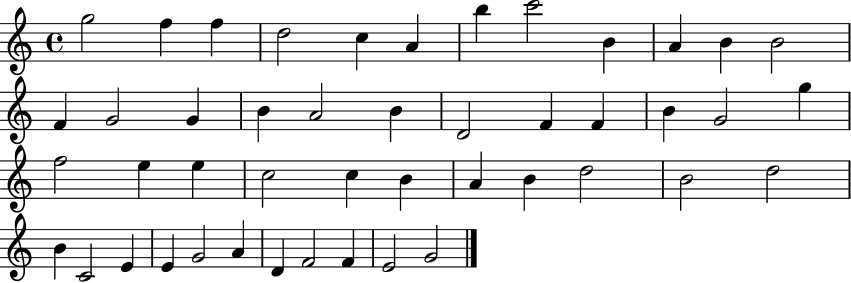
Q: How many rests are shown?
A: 0